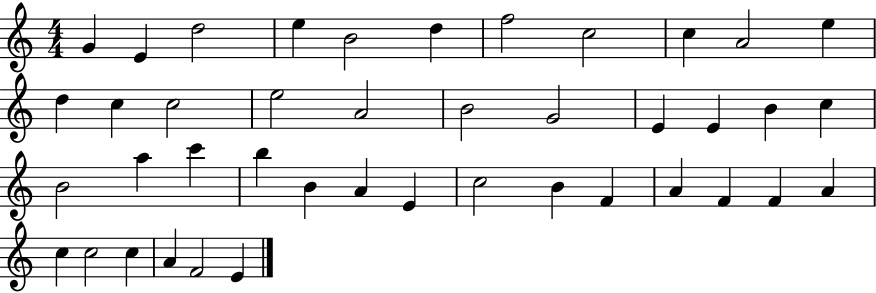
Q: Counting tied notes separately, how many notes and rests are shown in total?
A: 42